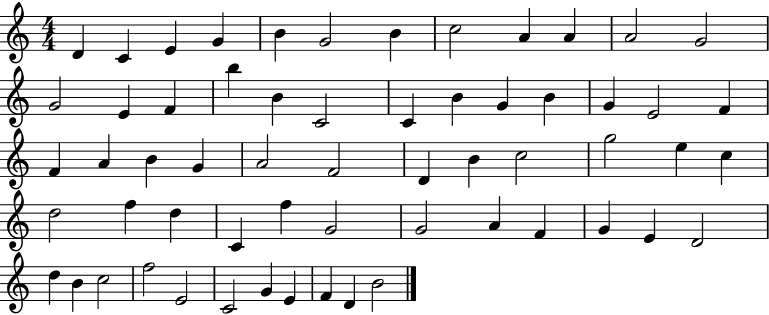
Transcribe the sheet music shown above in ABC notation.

X:1
T:
M:4/4
L:1/8
K:C
D2 C2 E2 G2 | B2 G4 B2 | c4 A2 A2 | A4 G4 |
G4 E2 F2 | b2 B2 C4 | C2 B2 G2 B2 | G2 E4 F2 |
F2 A2 B2 G2 | A4 F4 | D2 B2 c4 | g4 e2 c2 |
d4 f2 d2 | C2 f2 G4 | G4 A2 F2 | G2 E2 D4 |
d2 B2 c4 | f4 E4 | C4 G2 E2 | F2 D2 B4 |]